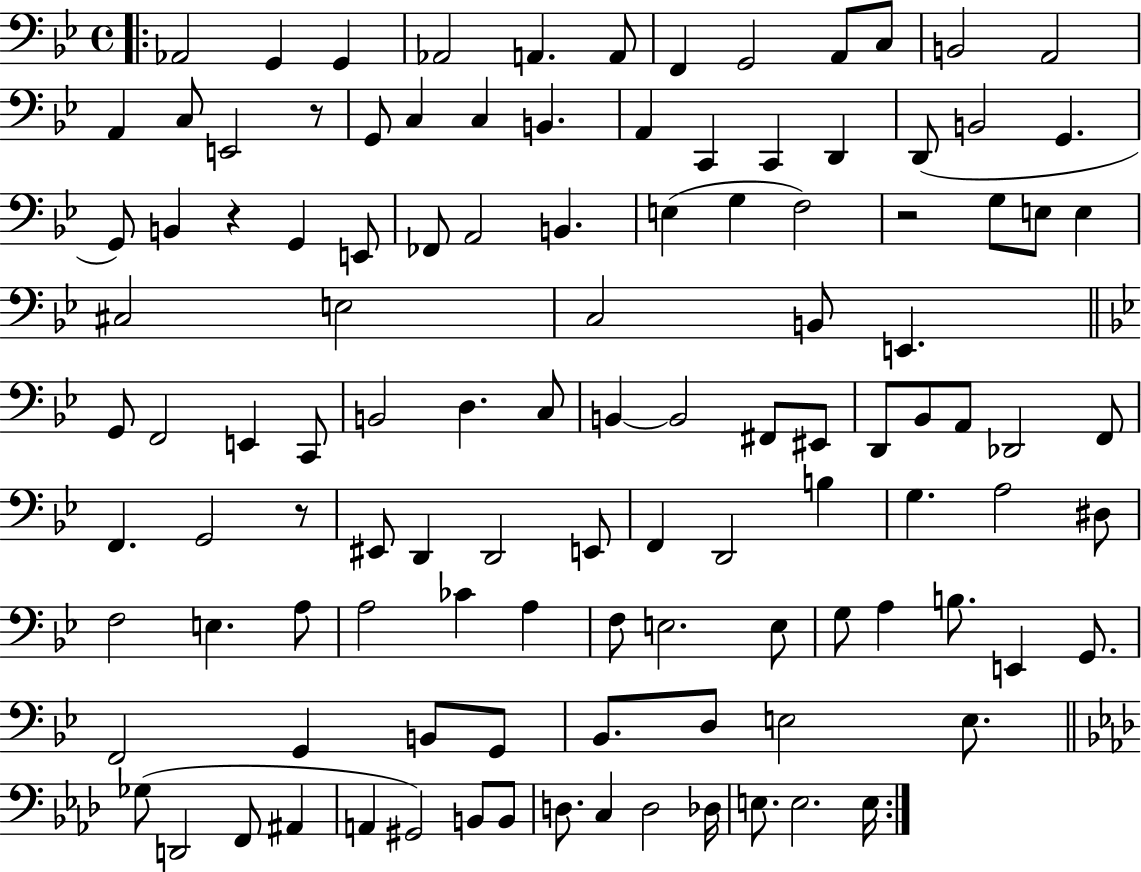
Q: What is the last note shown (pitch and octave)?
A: E3